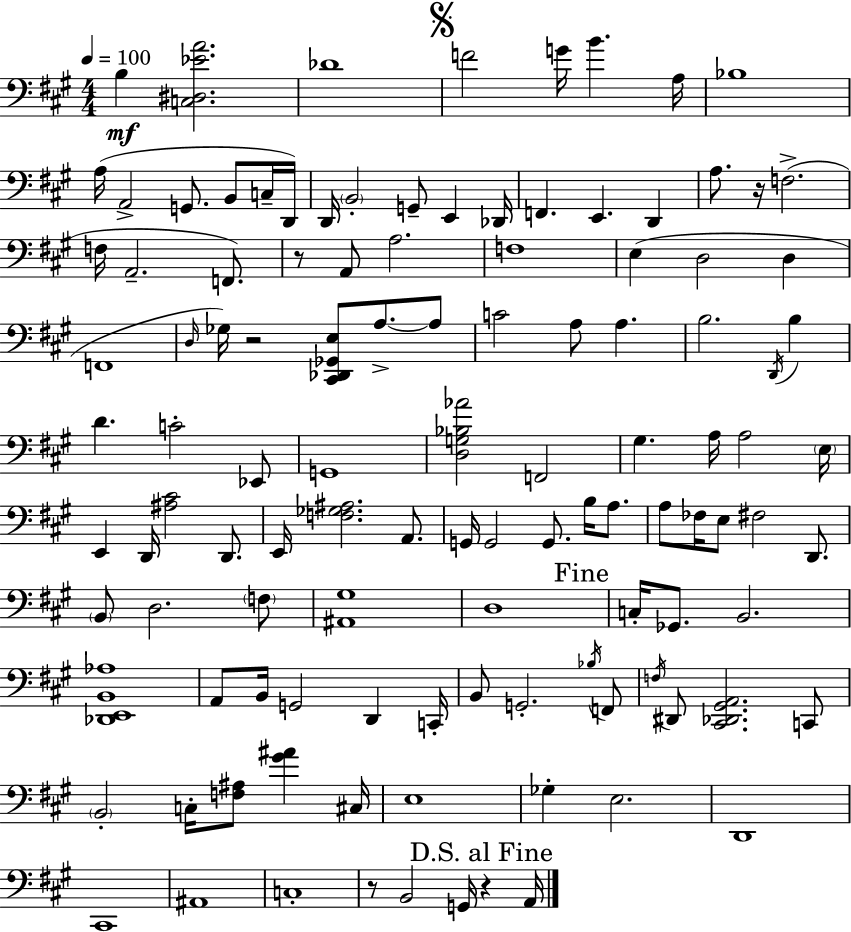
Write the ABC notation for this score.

X:1
T:
M:4/4
L:1/8
Q:1/4=100
K:A clef=bass
!mf!B,2 [=C,^D,_EA]6 | _D8 !segno!| =F4 =G/2 B3 A,/2 | _B,8 |
(A,/2 !accent!A,,4 =G,,3/2 B,, !tenuto!=C,/2 D,,/2) | D,,/2 .B,,4 !tenuto!=G,, E,,2 _D,,/2 | =F,,3 E,,3 D,,2 | A,3/2 z/2 (!accent!=F,6 |
=F,/2 !tenuto!A,,6 =F,,3/2) | z A,, A,6 | =F,8 | (E,2 D,4 D,2 |
=F,,8 | {D,/2} _G,/2) z4 [C,,_D,,_G,,E,] !accent!A,3/2- A, | =C4 A, A,3 | B,6 {/D,,/2} B,2 |
D3 .=C4 _E,, | =G,,8 | [D,=G,_B,_A]4 =F,,4 | G,3 A,/2 A,4 E,/2 |
E,,2 D,,/2 [^A,C]4 D,,3/2 | E,,/2 [=F,_G,^A,]6 =A,,3/2 | =G,,/2 =G,,4 =G,,3/2 B,/2 A,3/2 | A, _F,/2 E, ^F,4 D,,3/2 |
B,, D,6 =F, | [^A,,G,]8 | D,8 "^Fine"| .=C,/2 _G,,3/2 B,,6 |
[_D,,E,,B,,_A,]8 | A,, B,,/2 =G,,4 D,,2 .=C,,/2 | B,, .=G,,6 {/_B,/2} =F,, | {/=F,/2} ^D,, [C,,_D,,G,,A,,]6 =C,, |
.B,,4 .=C,/2 [=F,^A,] [G^A]2 ^C,/2 | E,8 | ._G,2 E,6 | D,,8 |
C,,8 | ^A,,8 | .=C,8 | z B,,4 =G,,/2 z2 A,,/2 "^D.S. al Fine"|]